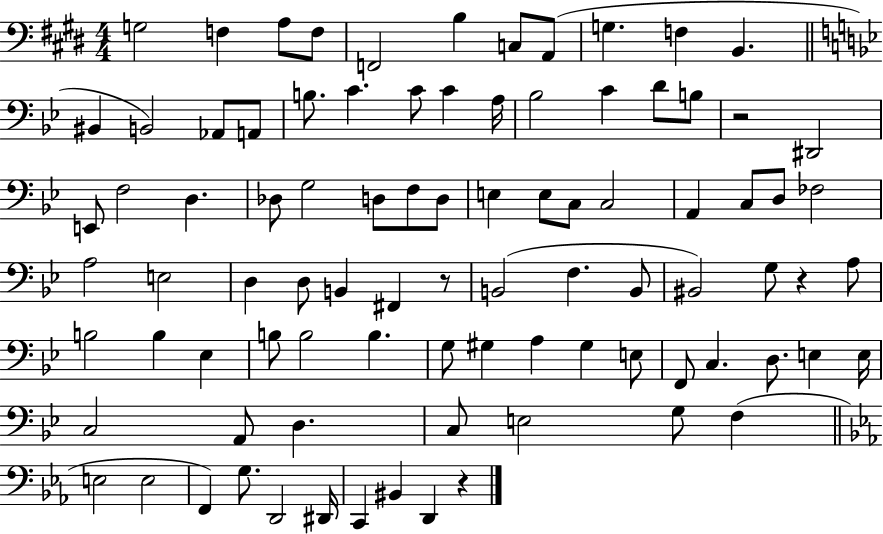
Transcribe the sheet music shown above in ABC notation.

X:1
T:
M:4/4
L:1/8
K:E clef=bass
=G,4 =F,2 A, =F, | =F,,4 B,2 =C, (A,, | =G,3 =F,2 B,,3 ||
K:Gm clef=bass
^B,,2 =B,,4) _A,, =A,, | =B,3/2 C3 C C2 A,/2 | B,4 C2 D =B, | z4 ^D,,4 |
=E,, F,4 D,3 | _D, G,4 =D, F, =D, | =E,2 =E, C, C,4 | A,,2 C, D, _F,4 |
A,4 =E,4 | D,2 D, =B,,2 ^F,,2 z | (=B,,4 F,3 =B,, | ^B,,4) G, z2 A, |
=B,4 =B,2 E,2 | =B, =B,4 =B,3 | G, ^G,2 A,2 ^G,2 =E, | F,, C,3 D,3/2 =E,2 =E,/2 |
C,4 A,, D,3 | C, =E,4 G, (F,2 ||
K:Cm clef=bass
=E,4 =E,4 | F,,2) G,3/2 D,,4 ^D,,/2 | C,,2 ^B,,2 D,,2 z2 |]